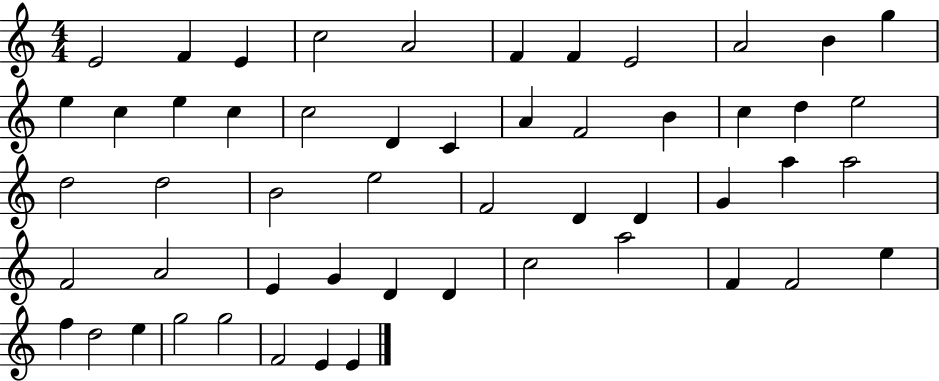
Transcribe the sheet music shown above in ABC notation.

X:1
T:
M:4/4
L:1/8
K:C
E4 F2 E2 | c4 A4 | F2 F2 E4 | A4 B2 g2 |
e2 c2 e2 c2 | c4 D2 C2 | A2 F4 B2 | c2 d2 e4 |
d4 d4 | B4 e4 | F4 D2 D2 | G2 a2 a4 |
F4 A4 | E2 G2 D2 D2 | c4 a4 | F2 F4 e2 |
f2 d4 e2 | g4 g4 | F4 E2 E2 |]